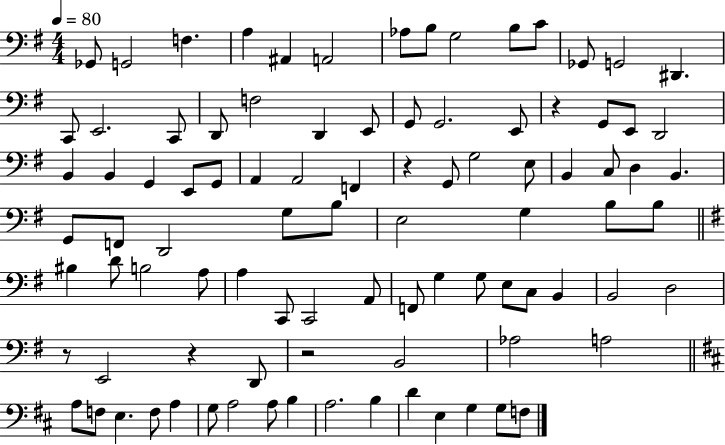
{
  \clef bass
  \numericTimeSignature
  \time 4/4
  \key g \major
  \tempo 4 = 80
  ges,8 g,2 f4. | a4 ais,4 a,2 | aes8 b8 g2 b8 c'8 | ges,8 g,2 dis,4. | \break c,8 e,2. c,8 | d,8 f2 d,4 e,8 | g,8 g,2. e,8 | r4 g,8 e,8 d,2 | \break b,4 b,4 g,4 e,8 g,8 | a,4 a,2 f,4 | r4 g,8 g2 e8 | b,4 c8 d4 b,4. | \break g,8 f,8 d,2 g8 b8 | e2 g4 b8 b8 | \bar "||" \break \key g \major bis4 d'8 b2 a8 | a4 c,8 c,2 a,8 | f,8 g4 g8 e8 c8 b,4 | b,2 d2 | \break r8 e,2 r4 d,8 | r2 b,2 | aes2 a2 | \bar "||" \break \key b \minor a8 f8 e4. f8 a4 | g8 a2 a8 b4 | a2. b4 | d'4 e4 g4 g8 f8 | \break \bar "|."
}